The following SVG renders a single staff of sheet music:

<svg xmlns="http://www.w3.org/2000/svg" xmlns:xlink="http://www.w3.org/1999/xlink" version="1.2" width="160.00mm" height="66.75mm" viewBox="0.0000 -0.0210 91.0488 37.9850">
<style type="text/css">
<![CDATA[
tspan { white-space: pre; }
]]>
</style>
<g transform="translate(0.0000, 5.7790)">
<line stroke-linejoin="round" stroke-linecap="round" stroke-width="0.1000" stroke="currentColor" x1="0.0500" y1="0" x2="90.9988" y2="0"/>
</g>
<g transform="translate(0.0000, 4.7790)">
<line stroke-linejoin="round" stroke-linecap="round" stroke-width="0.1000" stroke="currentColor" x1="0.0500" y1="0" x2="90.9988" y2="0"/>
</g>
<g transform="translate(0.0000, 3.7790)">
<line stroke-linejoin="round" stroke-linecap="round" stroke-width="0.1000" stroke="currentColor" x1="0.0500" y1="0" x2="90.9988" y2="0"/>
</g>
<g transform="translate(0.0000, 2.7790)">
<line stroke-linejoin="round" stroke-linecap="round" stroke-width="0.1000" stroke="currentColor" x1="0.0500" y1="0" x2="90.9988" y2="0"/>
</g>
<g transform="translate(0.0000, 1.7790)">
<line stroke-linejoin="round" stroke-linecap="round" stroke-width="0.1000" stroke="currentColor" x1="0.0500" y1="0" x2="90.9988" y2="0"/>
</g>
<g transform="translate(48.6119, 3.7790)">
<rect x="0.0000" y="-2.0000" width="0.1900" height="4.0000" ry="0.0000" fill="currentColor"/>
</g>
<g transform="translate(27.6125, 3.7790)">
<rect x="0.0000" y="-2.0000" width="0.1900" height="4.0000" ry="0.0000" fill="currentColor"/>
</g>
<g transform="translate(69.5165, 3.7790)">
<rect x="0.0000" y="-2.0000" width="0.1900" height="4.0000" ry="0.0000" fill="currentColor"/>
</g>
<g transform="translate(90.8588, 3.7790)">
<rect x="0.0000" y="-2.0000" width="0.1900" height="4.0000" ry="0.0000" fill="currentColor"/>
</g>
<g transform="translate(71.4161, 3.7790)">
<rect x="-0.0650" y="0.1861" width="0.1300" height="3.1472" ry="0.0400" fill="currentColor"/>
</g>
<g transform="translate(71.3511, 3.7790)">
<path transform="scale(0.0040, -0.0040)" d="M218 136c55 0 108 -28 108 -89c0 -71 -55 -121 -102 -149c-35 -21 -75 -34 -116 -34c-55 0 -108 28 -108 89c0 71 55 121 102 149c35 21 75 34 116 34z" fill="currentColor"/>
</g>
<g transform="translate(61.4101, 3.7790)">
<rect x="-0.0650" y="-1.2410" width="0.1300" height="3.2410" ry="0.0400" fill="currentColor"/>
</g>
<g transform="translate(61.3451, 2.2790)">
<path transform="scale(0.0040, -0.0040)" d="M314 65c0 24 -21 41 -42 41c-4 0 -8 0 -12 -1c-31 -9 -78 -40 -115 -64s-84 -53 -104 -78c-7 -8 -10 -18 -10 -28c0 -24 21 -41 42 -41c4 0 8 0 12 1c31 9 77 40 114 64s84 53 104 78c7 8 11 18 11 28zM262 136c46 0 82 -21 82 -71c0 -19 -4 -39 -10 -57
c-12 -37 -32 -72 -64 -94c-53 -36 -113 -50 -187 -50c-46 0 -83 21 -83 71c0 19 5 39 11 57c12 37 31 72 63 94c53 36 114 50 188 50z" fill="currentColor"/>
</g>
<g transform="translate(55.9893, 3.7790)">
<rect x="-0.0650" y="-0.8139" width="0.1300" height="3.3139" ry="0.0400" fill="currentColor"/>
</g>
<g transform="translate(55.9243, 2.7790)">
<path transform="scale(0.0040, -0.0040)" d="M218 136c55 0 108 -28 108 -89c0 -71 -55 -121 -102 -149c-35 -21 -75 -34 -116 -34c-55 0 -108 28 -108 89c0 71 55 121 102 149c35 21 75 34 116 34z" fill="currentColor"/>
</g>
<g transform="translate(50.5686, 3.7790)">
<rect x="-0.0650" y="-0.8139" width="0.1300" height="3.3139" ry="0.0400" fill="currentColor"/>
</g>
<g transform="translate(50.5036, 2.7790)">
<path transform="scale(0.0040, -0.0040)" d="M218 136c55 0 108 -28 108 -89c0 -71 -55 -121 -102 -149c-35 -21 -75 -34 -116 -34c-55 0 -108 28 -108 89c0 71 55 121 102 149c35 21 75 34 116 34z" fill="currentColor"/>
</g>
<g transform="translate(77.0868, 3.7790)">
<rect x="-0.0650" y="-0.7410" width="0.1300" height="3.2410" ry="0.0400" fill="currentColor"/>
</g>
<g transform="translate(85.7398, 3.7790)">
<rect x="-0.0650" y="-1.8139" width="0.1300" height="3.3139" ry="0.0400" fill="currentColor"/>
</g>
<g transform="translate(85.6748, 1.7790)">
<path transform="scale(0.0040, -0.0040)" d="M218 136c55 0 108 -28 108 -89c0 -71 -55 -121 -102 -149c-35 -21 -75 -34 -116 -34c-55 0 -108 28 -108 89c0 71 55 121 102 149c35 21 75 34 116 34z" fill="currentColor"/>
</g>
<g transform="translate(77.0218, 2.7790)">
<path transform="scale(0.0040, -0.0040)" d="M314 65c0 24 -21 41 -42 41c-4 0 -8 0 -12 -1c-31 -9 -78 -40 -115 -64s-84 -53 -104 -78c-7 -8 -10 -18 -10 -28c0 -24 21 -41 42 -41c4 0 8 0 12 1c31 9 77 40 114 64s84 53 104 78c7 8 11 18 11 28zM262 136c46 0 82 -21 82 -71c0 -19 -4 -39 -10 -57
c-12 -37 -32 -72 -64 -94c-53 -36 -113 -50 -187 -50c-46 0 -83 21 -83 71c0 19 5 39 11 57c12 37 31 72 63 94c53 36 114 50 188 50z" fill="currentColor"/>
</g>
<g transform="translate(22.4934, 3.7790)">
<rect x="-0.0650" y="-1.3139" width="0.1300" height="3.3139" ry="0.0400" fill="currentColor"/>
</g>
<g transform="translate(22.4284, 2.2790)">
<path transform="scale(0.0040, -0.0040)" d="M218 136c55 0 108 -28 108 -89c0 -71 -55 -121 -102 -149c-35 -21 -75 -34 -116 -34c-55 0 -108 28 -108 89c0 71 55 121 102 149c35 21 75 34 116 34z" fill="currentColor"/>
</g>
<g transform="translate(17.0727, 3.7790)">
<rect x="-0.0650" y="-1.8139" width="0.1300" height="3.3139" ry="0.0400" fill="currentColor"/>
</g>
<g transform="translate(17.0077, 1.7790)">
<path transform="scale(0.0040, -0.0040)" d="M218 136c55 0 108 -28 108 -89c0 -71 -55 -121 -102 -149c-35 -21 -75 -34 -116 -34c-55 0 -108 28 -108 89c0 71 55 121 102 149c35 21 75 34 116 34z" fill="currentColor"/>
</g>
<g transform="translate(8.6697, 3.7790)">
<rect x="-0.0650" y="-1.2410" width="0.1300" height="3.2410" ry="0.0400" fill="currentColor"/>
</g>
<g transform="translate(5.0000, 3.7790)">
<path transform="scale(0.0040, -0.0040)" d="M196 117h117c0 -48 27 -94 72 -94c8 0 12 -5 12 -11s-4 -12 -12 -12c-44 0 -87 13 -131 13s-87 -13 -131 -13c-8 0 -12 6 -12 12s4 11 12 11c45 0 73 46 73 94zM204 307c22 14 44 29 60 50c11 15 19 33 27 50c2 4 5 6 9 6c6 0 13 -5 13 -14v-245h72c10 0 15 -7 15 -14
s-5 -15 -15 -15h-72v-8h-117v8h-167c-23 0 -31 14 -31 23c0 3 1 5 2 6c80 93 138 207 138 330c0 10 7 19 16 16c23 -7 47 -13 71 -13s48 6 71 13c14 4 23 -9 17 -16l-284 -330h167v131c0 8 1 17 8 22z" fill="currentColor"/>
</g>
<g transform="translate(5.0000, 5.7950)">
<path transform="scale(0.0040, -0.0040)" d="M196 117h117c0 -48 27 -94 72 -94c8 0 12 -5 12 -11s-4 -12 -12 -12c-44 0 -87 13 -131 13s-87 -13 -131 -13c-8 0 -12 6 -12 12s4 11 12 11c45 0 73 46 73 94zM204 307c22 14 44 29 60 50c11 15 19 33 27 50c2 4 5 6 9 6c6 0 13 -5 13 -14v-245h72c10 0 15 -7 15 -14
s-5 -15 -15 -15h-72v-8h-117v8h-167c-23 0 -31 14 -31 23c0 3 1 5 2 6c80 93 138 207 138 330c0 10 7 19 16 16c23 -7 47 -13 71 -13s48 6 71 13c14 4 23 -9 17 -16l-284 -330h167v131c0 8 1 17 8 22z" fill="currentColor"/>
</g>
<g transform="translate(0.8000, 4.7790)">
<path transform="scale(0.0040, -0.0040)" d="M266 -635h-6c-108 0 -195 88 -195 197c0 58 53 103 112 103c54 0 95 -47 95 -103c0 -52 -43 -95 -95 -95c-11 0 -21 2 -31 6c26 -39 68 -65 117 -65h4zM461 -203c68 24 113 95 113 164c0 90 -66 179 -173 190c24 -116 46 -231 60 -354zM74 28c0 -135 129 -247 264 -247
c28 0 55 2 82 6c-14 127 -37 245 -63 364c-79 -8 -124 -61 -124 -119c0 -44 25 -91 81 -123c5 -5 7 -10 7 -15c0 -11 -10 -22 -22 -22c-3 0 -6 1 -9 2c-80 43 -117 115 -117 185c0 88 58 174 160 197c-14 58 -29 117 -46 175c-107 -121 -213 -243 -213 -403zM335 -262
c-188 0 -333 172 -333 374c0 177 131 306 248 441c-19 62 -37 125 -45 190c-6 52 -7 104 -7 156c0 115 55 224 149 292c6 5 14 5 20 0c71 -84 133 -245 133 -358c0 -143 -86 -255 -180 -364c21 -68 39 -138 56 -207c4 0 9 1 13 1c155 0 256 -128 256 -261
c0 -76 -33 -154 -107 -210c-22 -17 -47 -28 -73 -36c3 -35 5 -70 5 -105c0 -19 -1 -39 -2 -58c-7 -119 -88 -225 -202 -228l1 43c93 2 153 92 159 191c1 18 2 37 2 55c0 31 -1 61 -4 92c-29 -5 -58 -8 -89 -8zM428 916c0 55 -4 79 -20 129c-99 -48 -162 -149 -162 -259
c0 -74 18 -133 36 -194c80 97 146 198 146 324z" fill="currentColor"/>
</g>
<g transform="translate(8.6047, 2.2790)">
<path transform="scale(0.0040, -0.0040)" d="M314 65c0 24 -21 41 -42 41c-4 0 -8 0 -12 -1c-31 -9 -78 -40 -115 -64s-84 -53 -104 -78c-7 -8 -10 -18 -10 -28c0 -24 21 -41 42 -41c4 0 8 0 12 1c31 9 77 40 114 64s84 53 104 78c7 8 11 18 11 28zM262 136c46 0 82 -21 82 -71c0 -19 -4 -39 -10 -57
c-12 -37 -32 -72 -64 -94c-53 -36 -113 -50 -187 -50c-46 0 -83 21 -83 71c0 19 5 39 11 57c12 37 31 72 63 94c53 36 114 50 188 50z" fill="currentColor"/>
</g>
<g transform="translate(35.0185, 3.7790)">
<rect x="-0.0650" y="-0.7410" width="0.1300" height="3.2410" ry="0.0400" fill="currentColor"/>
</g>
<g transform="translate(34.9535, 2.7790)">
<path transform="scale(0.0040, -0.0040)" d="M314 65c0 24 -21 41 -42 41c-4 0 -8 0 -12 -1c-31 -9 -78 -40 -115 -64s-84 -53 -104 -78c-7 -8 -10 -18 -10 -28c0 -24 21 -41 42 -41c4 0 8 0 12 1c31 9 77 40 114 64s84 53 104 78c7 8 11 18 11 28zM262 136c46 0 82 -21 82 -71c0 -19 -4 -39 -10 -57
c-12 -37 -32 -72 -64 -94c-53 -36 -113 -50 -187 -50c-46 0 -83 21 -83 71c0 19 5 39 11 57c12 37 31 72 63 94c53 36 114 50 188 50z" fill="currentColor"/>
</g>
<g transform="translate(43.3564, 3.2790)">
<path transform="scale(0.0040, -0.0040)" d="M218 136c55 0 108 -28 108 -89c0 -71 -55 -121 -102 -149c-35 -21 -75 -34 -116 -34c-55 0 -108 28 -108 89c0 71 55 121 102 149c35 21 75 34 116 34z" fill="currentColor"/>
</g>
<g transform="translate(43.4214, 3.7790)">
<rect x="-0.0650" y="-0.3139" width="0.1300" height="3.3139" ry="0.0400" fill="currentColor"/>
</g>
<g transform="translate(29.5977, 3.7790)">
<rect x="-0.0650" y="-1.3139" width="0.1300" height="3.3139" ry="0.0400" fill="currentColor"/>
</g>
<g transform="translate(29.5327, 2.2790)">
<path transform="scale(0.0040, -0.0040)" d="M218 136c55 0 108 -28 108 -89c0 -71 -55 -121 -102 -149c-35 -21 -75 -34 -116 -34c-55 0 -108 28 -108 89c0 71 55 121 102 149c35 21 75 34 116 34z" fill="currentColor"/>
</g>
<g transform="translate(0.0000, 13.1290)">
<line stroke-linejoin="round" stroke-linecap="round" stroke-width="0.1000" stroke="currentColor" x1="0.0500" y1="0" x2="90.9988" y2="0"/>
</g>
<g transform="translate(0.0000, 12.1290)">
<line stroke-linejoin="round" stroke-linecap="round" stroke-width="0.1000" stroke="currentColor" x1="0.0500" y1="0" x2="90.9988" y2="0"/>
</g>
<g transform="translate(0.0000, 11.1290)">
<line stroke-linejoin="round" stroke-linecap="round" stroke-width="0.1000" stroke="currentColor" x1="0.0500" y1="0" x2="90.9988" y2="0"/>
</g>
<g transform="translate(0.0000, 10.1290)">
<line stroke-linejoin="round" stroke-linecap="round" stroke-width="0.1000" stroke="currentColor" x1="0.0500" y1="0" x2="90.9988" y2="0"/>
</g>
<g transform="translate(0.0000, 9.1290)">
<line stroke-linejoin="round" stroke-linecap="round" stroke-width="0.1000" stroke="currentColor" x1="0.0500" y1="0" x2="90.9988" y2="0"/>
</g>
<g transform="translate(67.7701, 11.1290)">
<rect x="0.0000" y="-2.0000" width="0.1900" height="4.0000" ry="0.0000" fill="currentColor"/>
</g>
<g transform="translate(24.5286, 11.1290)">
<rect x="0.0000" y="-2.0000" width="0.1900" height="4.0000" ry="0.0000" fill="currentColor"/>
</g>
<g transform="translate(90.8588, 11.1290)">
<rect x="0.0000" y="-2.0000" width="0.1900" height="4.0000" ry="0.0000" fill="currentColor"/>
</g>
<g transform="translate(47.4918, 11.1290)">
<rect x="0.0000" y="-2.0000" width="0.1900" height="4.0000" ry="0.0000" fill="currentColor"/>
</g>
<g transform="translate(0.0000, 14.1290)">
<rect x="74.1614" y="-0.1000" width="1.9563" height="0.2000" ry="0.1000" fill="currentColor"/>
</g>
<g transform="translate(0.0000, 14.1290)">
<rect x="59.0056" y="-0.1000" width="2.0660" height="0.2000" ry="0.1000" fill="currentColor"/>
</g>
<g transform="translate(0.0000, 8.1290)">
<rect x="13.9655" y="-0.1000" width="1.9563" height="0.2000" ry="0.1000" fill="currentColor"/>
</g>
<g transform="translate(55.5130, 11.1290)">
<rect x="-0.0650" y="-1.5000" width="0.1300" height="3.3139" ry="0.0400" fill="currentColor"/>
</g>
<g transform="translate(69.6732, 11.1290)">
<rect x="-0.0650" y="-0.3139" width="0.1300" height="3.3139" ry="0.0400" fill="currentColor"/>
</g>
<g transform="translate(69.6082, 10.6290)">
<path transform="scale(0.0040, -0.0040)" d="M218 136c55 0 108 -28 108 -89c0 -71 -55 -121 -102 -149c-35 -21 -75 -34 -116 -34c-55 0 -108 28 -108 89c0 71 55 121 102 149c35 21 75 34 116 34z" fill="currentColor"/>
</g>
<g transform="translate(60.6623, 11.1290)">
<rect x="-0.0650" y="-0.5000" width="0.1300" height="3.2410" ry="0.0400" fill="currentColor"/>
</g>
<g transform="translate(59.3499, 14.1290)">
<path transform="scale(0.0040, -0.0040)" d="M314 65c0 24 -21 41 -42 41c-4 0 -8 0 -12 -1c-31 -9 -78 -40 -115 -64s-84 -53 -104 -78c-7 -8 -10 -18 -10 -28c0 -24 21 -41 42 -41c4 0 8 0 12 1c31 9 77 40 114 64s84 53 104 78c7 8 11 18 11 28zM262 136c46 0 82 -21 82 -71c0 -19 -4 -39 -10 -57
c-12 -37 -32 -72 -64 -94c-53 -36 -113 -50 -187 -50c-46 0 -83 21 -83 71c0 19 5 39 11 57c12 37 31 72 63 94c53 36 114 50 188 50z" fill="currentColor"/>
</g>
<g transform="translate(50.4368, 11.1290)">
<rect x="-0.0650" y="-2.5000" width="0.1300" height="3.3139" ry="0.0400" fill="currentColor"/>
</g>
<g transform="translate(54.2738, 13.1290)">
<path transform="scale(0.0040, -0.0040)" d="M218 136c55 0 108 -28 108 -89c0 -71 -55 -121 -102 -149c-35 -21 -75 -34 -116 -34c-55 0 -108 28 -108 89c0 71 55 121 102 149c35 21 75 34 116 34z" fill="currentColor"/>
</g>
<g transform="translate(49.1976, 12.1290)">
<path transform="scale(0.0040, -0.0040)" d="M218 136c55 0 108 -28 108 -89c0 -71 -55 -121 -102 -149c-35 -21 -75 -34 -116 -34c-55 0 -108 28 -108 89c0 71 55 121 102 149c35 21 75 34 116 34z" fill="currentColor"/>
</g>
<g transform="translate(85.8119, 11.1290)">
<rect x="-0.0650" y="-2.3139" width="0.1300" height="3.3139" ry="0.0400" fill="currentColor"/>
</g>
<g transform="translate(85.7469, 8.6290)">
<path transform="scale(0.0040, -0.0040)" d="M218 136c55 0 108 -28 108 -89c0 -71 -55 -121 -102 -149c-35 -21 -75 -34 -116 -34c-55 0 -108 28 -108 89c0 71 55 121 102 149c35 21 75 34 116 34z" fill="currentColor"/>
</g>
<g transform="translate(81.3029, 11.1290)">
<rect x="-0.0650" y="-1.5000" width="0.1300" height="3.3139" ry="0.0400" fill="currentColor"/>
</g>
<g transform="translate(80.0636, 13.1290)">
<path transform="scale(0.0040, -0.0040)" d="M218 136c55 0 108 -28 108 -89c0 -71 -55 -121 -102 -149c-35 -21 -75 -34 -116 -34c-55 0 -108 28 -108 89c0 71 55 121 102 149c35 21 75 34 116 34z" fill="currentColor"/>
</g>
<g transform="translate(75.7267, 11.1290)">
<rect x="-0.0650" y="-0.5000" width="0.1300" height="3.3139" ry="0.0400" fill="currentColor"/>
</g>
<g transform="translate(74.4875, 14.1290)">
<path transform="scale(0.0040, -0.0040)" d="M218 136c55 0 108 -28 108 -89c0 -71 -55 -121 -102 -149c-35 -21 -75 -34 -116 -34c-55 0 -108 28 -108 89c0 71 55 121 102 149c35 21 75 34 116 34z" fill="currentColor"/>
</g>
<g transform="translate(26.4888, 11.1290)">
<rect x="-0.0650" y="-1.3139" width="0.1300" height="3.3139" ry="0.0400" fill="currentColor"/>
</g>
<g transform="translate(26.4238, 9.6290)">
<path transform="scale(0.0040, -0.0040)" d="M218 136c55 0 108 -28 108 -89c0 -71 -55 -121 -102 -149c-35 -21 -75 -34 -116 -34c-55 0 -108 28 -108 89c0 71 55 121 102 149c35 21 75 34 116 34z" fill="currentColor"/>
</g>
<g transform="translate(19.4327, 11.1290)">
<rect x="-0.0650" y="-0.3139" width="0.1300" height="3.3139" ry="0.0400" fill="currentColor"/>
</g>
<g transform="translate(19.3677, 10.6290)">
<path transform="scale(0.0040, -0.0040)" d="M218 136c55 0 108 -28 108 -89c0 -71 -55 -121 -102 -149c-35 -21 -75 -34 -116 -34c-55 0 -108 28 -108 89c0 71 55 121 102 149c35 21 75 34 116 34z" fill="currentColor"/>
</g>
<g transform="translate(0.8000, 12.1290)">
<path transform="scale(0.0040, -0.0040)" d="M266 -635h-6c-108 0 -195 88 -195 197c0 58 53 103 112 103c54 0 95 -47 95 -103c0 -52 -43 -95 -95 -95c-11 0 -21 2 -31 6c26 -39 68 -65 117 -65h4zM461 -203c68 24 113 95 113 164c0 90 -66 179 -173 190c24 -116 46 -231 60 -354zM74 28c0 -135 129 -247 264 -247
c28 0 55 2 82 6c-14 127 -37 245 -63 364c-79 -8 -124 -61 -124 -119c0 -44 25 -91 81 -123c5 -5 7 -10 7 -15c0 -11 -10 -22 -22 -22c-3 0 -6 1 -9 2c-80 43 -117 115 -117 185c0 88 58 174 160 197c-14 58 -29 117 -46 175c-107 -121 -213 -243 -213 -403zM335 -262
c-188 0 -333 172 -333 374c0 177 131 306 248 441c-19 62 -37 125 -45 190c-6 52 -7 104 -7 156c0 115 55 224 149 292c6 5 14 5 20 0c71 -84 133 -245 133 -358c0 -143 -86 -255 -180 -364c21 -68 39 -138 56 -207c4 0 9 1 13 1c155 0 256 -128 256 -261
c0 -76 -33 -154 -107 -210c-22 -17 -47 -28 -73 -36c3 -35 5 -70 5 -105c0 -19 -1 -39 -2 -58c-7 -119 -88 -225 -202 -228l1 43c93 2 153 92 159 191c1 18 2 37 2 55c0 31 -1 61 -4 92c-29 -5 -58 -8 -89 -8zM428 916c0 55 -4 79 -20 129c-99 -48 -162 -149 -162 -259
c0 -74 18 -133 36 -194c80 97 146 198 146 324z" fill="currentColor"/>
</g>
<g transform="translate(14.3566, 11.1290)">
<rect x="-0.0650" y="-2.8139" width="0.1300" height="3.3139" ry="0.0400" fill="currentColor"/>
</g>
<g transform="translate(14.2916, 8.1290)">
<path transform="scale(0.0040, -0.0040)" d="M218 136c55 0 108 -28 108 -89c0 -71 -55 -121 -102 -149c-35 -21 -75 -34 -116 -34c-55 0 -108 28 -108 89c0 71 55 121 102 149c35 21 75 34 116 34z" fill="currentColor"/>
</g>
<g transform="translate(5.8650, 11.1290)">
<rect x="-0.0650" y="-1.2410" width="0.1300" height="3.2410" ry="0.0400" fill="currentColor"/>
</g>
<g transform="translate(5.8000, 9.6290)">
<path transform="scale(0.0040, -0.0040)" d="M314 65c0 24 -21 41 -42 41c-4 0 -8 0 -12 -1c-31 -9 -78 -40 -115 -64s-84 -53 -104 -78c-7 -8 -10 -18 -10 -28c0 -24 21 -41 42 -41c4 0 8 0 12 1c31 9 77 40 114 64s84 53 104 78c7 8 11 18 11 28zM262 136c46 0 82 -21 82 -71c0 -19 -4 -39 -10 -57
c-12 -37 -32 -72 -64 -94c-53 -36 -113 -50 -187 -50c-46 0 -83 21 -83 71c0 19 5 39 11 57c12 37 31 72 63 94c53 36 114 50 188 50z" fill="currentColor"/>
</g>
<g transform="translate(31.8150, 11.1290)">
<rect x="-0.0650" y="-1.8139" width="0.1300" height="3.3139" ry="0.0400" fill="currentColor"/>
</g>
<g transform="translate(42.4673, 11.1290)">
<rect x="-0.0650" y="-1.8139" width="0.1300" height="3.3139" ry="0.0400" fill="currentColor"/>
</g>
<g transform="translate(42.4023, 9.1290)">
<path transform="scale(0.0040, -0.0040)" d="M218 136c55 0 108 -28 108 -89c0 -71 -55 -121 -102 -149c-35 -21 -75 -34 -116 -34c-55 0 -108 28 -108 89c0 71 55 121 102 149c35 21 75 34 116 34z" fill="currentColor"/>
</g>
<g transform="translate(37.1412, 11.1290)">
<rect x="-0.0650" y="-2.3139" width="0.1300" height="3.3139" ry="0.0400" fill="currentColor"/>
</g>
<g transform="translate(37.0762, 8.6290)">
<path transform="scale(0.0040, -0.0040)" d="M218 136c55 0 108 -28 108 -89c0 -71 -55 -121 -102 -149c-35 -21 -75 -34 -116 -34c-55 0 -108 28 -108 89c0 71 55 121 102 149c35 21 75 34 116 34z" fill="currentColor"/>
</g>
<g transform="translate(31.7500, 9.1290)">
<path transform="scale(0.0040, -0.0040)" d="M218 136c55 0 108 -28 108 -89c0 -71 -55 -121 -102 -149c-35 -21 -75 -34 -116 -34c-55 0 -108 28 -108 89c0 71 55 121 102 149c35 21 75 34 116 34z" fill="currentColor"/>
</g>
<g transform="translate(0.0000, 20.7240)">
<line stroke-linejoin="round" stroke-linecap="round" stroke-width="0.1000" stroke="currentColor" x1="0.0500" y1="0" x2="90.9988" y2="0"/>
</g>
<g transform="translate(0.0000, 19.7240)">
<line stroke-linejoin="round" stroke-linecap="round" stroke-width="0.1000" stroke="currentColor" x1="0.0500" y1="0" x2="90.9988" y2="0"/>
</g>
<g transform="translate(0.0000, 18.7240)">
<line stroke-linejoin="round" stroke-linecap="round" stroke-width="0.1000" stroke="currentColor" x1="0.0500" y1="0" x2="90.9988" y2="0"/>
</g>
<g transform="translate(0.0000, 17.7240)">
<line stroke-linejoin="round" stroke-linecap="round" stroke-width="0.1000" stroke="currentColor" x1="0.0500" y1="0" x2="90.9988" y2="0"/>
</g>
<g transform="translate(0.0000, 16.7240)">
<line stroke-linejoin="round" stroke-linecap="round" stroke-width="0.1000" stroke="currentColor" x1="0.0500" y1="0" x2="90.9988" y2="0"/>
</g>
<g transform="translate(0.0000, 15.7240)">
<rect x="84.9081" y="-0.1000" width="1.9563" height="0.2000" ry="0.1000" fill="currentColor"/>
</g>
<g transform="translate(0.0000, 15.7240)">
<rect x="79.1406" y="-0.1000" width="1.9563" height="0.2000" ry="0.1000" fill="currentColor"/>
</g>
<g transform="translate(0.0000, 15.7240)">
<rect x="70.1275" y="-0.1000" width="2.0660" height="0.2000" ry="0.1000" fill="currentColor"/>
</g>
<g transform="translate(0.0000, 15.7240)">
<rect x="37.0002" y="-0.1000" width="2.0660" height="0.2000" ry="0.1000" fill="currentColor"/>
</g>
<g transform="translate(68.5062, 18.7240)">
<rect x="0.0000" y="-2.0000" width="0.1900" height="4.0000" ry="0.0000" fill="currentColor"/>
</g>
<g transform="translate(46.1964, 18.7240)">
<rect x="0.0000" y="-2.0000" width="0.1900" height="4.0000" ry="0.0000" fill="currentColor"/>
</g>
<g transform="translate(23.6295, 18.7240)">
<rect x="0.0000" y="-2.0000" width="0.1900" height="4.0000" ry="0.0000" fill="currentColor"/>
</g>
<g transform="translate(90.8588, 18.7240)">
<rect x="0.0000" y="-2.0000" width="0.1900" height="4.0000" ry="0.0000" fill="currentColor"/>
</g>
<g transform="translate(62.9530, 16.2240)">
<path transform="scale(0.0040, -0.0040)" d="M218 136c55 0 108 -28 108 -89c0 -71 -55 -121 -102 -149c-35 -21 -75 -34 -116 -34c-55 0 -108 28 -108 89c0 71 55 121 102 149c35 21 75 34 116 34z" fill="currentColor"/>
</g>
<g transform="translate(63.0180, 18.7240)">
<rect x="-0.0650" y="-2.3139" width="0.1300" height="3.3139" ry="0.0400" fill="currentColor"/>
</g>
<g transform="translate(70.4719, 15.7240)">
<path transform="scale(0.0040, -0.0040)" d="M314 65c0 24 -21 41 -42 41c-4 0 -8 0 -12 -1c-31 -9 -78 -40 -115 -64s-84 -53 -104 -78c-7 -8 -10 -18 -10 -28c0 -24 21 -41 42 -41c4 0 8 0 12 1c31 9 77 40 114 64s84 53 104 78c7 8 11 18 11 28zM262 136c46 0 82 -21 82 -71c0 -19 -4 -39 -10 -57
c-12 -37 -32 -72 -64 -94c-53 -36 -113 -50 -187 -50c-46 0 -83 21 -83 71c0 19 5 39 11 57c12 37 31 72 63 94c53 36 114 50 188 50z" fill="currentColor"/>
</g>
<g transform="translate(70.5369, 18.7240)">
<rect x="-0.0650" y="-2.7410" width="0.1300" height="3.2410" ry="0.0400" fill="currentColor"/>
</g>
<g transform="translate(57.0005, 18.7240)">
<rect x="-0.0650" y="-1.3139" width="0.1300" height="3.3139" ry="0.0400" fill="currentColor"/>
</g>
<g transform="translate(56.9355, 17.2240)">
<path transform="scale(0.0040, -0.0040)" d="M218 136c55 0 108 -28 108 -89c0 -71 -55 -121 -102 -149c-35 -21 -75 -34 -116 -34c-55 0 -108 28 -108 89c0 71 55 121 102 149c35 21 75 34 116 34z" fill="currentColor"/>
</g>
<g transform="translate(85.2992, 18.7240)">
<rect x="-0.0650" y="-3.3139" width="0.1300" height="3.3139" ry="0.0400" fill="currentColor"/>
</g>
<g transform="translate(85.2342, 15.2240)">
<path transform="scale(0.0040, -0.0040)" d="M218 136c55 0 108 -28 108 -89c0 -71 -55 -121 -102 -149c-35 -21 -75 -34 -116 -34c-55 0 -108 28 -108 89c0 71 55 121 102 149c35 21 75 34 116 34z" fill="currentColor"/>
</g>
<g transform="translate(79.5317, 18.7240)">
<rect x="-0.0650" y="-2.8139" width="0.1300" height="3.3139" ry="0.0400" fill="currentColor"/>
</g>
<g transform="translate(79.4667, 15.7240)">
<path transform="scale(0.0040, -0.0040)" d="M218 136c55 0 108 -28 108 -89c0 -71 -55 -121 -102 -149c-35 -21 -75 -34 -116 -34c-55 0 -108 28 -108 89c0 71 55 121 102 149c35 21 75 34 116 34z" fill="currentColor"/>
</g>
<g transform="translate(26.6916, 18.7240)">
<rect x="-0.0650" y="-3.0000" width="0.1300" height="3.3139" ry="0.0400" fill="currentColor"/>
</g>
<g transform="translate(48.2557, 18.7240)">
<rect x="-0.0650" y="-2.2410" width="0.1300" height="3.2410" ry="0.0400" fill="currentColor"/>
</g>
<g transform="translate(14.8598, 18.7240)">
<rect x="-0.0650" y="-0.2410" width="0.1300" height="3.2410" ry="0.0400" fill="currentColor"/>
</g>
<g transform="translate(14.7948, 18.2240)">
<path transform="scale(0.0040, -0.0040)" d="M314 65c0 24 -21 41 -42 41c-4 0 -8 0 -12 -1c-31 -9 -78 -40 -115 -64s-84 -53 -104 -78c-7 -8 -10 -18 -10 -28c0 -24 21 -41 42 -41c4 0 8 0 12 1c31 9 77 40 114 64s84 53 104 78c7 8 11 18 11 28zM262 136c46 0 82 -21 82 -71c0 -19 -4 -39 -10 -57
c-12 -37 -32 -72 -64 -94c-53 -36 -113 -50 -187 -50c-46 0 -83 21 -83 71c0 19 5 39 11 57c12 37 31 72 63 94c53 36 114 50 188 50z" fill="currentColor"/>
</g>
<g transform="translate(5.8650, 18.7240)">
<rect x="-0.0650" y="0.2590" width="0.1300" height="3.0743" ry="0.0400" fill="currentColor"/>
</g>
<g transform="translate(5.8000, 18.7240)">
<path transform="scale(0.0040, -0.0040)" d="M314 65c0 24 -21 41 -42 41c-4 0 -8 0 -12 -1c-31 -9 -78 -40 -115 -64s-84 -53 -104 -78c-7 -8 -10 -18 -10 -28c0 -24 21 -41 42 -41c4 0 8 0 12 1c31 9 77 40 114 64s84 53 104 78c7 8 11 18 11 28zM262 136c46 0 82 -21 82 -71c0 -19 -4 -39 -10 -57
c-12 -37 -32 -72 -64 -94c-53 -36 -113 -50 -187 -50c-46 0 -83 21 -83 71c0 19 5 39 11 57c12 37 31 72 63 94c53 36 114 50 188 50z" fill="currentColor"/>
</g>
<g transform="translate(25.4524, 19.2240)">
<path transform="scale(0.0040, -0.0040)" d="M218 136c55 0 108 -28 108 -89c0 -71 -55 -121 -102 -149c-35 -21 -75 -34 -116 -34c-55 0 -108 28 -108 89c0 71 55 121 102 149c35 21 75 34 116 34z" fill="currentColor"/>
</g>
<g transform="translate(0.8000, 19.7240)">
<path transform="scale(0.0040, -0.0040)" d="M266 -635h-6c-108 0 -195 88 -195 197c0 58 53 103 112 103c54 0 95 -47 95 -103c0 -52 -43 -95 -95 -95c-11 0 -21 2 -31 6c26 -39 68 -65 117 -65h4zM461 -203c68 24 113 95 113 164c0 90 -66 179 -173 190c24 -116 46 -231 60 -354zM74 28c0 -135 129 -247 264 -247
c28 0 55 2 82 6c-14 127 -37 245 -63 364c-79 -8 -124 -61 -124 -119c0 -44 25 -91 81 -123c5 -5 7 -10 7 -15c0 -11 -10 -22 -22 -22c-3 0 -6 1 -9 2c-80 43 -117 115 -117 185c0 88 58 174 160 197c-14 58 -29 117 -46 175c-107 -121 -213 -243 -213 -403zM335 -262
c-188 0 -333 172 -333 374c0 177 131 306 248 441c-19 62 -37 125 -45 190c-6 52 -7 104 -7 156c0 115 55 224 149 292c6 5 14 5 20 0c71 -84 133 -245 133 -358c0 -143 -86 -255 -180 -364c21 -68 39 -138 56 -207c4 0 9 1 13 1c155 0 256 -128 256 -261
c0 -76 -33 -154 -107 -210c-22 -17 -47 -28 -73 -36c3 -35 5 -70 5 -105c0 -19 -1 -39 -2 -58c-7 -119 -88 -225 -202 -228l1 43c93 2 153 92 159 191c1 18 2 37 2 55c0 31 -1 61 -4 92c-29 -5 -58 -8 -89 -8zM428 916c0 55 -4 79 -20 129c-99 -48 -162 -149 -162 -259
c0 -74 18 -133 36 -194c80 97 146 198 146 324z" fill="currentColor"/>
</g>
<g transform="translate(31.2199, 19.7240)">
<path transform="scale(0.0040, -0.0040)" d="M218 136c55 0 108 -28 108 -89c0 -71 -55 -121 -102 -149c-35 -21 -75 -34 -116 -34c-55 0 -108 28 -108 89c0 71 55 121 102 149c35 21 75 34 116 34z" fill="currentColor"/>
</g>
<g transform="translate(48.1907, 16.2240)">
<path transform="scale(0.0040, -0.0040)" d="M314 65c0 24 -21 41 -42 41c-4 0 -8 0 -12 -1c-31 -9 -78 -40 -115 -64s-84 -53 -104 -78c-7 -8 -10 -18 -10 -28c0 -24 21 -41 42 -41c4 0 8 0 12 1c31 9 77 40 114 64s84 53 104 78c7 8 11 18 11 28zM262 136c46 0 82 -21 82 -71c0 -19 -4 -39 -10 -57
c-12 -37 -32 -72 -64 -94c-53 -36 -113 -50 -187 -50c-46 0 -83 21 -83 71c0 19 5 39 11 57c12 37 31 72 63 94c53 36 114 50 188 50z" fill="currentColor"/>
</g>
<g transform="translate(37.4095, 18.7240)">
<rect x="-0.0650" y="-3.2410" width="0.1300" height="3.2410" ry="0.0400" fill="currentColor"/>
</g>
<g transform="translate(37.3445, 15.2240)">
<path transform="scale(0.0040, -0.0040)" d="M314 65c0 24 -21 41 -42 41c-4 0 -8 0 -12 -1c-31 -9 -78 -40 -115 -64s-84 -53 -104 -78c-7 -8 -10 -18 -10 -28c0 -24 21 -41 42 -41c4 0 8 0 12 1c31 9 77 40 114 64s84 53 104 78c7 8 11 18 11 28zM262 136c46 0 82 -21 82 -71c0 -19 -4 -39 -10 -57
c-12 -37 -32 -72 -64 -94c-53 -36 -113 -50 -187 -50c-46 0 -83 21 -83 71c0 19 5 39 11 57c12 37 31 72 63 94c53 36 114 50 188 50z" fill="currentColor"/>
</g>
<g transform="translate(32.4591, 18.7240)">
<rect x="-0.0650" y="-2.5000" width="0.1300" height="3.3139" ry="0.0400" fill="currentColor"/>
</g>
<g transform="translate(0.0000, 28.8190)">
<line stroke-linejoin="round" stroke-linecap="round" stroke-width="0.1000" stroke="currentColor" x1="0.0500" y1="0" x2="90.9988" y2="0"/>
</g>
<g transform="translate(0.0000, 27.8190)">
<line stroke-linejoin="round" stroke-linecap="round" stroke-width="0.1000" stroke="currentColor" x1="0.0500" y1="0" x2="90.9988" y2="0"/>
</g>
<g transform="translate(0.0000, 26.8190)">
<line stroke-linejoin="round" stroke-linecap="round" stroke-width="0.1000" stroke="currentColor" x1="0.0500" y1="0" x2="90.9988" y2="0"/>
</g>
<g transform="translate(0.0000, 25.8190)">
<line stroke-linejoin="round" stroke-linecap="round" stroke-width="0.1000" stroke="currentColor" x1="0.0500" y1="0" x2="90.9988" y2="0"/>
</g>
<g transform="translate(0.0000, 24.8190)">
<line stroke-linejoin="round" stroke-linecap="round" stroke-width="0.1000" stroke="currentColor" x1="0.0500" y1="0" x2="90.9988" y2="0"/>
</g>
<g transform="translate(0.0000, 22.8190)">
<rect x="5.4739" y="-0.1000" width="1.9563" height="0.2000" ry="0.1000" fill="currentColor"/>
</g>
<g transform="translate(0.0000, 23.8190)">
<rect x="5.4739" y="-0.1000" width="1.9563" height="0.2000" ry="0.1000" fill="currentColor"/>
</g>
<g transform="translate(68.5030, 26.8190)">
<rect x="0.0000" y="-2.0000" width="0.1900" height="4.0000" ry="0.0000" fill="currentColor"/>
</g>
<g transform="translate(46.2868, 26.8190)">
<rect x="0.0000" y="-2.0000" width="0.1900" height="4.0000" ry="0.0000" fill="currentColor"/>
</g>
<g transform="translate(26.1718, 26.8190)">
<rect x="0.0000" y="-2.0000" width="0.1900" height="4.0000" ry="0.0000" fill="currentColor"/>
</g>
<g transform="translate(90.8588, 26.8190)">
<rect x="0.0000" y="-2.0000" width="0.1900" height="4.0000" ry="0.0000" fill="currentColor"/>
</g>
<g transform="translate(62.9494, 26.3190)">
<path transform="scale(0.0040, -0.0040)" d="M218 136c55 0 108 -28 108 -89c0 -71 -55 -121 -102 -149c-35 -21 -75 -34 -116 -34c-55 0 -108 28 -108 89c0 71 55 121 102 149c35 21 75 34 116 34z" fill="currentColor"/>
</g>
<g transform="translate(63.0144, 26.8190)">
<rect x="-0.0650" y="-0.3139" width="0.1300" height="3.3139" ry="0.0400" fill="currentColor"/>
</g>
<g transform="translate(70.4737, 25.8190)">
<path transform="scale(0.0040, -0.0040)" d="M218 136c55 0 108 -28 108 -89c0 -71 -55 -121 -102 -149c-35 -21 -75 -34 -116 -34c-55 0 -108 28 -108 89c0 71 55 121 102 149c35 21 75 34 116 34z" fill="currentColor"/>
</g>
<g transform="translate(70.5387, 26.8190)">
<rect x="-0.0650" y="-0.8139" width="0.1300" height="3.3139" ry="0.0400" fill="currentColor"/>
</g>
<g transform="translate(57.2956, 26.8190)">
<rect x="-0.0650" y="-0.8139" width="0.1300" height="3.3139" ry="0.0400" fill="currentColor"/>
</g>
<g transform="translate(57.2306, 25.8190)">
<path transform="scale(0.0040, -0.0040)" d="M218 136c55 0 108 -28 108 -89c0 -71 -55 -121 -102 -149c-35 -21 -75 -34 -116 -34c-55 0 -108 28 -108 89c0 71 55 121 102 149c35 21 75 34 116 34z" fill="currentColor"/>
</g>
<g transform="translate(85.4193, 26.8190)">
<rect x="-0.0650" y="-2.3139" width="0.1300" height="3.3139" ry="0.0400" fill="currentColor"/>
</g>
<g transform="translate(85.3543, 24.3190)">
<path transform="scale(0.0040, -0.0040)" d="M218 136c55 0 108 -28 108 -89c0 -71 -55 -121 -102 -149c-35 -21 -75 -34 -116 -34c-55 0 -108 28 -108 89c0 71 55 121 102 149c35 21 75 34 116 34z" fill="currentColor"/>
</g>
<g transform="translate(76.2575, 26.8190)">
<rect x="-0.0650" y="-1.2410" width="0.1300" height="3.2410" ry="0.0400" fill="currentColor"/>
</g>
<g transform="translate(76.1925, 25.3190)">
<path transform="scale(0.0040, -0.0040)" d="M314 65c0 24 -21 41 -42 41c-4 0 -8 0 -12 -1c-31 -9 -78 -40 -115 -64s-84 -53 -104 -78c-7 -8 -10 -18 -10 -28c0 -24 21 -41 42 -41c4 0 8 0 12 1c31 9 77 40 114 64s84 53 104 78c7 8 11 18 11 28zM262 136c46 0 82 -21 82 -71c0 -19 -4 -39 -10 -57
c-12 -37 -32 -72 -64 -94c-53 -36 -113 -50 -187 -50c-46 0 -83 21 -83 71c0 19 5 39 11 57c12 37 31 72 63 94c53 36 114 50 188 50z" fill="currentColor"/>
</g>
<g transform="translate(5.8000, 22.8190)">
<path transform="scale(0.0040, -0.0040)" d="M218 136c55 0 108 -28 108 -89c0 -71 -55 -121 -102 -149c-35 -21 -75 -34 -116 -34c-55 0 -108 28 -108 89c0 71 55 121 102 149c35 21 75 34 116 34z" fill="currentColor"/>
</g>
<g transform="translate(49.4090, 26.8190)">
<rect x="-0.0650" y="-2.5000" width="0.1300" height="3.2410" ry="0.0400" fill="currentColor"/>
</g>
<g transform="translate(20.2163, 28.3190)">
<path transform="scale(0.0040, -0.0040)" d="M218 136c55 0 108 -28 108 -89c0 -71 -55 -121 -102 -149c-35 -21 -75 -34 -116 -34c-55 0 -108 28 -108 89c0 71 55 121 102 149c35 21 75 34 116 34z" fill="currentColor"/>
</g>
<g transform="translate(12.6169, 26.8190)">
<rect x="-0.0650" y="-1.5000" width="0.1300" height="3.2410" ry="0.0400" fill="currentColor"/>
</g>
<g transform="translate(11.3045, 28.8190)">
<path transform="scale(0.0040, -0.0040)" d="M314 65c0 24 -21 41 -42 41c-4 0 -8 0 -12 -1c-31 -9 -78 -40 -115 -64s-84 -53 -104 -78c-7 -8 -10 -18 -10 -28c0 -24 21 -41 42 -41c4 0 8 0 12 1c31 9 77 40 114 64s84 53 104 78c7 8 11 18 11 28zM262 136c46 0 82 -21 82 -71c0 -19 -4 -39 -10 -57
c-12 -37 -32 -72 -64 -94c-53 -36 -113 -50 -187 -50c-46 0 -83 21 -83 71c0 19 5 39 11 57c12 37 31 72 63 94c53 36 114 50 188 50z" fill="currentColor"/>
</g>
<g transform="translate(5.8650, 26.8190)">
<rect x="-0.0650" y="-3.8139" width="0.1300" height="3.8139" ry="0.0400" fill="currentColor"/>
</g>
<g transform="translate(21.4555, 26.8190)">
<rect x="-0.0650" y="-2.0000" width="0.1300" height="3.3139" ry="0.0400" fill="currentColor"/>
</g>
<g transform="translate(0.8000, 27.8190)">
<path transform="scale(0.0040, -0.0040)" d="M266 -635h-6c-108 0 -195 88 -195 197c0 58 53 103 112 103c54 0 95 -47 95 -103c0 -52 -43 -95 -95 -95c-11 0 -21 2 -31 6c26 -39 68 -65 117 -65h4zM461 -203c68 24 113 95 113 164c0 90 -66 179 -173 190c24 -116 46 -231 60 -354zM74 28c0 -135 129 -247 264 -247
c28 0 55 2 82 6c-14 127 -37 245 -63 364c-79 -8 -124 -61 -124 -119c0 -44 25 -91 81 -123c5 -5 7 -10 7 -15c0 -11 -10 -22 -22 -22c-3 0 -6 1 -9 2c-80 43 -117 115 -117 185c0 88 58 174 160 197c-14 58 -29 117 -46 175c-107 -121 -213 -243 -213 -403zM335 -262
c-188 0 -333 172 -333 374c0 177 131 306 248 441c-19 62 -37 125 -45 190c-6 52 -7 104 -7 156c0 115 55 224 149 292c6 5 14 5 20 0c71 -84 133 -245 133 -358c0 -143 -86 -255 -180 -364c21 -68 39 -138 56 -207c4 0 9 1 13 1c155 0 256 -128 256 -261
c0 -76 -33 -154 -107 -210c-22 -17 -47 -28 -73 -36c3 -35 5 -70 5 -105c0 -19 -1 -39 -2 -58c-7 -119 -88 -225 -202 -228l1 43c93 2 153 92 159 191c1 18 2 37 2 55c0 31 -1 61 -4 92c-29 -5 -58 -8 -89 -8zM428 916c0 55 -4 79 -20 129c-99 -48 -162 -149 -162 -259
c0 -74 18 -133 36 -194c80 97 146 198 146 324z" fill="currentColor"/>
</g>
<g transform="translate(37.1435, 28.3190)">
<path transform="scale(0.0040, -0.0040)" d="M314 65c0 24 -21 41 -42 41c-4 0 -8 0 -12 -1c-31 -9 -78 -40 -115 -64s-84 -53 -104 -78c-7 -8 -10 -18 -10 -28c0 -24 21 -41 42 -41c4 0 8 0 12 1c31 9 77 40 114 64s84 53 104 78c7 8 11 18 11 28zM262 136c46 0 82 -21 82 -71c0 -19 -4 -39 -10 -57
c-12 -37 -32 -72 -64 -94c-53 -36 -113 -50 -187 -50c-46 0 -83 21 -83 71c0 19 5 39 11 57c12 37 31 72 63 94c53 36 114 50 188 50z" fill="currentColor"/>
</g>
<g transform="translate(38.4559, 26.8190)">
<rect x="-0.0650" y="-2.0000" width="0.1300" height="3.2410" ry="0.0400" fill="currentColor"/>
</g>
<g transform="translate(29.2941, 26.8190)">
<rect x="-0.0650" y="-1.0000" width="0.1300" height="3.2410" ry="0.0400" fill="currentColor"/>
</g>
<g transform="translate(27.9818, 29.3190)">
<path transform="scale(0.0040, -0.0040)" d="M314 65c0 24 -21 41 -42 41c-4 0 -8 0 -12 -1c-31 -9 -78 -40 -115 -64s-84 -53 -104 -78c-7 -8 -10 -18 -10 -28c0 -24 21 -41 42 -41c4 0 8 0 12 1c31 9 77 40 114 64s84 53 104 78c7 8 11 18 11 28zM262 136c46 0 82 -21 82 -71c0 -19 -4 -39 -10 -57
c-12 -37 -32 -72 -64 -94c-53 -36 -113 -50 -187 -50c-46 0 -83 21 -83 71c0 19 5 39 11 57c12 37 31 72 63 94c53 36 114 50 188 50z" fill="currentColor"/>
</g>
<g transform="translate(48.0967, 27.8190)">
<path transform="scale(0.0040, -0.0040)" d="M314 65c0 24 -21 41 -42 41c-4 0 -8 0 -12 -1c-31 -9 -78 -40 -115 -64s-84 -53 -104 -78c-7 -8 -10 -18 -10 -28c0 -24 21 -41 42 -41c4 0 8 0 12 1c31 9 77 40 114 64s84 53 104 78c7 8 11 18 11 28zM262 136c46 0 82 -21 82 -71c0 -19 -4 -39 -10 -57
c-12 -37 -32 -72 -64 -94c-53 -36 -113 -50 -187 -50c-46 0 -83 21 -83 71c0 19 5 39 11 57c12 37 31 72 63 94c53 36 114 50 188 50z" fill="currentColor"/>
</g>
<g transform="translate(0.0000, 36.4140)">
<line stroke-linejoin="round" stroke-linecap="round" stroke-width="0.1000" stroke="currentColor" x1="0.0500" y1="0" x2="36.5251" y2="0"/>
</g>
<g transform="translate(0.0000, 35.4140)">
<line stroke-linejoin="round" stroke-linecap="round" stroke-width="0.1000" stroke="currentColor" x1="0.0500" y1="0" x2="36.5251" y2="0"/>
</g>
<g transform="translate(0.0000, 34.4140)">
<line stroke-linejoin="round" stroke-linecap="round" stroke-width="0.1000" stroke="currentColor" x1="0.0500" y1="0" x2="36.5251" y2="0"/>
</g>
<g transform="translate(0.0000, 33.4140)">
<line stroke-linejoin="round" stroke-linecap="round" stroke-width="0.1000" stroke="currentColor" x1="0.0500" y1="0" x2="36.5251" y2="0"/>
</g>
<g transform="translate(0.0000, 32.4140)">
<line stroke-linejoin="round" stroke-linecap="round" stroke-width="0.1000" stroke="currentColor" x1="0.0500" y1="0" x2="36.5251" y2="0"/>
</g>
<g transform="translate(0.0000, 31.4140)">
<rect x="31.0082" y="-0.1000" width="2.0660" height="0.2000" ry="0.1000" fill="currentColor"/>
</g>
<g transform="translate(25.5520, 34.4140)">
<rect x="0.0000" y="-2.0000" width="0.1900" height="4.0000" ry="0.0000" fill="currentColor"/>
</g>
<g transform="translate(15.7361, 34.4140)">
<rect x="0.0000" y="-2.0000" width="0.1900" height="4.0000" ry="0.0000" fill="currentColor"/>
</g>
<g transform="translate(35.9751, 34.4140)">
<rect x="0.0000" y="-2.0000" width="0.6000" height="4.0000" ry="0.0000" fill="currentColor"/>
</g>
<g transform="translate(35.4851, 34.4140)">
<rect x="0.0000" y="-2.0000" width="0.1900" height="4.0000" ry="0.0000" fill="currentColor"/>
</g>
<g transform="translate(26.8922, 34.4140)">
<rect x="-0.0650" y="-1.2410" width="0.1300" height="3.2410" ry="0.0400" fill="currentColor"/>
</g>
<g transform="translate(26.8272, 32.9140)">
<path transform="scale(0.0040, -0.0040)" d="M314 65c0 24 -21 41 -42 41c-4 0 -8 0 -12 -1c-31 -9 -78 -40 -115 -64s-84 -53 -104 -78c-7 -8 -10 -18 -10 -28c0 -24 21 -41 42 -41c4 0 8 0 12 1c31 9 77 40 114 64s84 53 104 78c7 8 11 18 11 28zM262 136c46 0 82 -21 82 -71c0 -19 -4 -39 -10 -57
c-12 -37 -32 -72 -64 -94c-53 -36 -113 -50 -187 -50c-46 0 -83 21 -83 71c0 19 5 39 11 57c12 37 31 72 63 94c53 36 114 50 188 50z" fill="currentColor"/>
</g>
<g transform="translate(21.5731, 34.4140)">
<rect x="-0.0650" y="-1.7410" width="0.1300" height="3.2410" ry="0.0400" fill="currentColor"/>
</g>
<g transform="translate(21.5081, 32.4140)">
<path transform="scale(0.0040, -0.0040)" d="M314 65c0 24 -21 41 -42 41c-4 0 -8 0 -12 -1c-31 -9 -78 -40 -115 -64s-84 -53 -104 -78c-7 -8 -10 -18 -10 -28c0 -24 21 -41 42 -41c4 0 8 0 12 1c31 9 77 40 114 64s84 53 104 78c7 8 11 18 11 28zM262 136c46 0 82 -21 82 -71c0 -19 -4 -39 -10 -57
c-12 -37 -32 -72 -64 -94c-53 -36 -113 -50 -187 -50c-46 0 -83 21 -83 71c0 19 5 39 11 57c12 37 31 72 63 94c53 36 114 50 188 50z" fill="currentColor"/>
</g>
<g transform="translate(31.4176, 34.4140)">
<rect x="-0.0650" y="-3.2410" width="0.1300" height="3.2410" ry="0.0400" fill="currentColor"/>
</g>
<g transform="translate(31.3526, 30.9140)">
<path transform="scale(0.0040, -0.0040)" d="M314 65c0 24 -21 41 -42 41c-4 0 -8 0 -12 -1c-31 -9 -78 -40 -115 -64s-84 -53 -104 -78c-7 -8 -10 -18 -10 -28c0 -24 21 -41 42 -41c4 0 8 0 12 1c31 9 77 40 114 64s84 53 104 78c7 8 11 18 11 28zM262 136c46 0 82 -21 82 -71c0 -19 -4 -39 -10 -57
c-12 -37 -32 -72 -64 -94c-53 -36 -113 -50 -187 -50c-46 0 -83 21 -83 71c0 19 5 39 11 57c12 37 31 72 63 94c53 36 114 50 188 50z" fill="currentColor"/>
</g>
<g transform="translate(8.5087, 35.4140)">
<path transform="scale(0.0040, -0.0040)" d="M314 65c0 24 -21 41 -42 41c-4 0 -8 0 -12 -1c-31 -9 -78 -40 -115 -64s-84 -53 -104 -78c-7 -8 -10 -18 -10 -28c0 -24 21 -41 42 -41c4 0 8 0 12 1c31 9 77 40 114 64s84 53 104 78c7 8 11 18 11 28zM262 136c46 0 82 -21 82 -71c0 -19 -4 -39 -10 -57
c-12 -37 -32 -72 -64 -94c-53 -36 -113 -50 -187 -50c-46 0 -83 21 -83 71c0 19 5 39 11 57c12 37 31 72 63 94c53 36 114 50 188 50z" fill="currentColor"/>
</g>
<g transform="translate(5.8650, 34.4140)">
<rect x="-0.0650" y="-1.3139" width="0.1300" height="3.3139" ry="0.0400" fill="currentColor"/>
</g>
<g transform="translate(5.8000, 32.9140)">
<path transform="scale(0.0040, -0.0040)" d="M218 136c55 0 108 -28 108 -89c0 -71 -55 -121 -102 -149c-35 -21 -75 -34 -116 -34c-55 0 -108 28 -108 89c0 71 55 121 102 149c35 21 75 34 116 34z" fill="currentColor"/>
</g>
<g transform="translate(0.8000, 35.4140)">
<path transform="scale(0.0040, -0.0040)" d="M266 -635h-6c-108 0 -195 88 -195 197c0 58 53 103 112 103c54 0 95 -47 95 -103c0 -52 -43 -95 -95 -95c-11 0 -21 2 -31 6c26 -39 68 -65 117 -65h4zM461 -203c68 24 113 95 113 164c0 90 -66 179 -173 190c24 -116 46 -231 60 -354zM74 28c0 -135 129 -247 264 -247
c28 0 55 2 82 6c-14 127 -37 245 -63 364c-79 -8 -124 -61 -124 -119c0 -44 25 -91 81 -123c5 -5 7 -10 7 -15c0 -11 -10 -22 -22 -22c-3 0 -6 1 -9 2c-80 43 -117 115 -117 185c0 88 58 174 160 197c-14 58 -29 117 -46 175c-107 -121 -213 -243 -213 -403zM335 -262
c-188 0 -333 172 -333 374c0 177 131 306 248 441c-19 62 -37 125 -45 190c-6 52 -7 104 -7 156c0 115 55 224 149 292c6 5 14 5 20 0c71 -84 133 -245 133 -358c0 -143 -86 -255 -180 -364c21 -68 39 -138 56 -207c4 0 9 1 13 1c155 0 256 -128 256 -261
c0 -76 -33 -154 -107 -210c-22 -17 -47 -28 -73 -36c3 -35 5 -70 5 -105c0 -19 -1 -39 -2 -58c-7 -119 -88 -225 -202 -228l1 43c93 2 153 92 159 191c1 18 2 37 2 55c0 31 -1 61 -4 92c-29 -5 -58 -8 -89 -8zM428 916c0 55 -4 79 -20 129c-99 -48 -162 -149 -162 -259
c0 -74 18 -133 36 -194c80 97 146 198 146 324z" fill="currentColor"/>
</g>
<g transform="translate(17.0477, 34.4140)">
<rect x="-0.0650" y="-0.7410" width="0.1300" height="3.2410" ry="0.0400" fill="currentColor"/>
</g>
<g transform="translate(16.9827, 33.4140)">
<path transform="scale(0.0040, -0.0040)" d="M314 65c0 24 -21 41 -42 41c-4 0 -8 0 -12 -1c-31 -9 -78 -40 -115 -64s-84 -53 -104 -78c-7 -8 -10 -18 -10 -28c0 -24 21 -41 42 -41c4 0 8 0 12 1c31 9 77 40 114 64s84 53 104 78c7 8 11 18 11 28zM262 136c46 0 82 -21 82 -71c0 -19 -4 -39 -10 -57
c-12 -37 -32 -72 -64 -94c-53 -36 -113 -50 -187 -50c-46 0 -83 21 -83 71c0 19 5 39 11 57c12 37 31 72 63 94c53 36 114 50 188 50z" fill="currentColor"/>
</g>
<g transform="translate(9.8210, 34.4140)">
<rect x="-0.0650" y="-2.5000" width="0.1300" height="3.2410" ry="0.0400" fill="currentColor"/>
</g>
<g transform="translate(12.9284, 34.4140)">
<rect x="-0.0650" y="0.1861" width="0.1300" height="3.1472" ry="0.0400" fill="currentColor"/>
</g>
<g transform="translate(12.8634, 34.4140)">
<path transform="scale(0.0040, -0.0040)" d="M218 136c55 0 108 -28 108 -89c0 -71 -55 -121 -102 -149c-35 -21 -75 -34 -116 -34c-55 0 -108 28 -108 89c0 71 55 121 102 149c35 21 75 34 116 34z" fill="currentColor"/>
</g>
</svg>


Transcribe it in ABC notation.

X:1
T:
M:4/4
L:1/8
K:C
e4 f2 e2 | e2 d4 c2 | d2 d2 e4 | B2 d4 f2 |
e4 a2 c2 | e2 f2 g2 f2 | G2 E2 C4 | c2 C2 E2 g2 |
B4 c4 | A2 G2 b4 | g4 e2 g2 | a4 a2 b2 |
c'2 E4 F2 | D4 F4 | G4 d2 c2 | d2 e4 g2 |
e2 G4 B2 | d4 f4 | e4 b4 |]